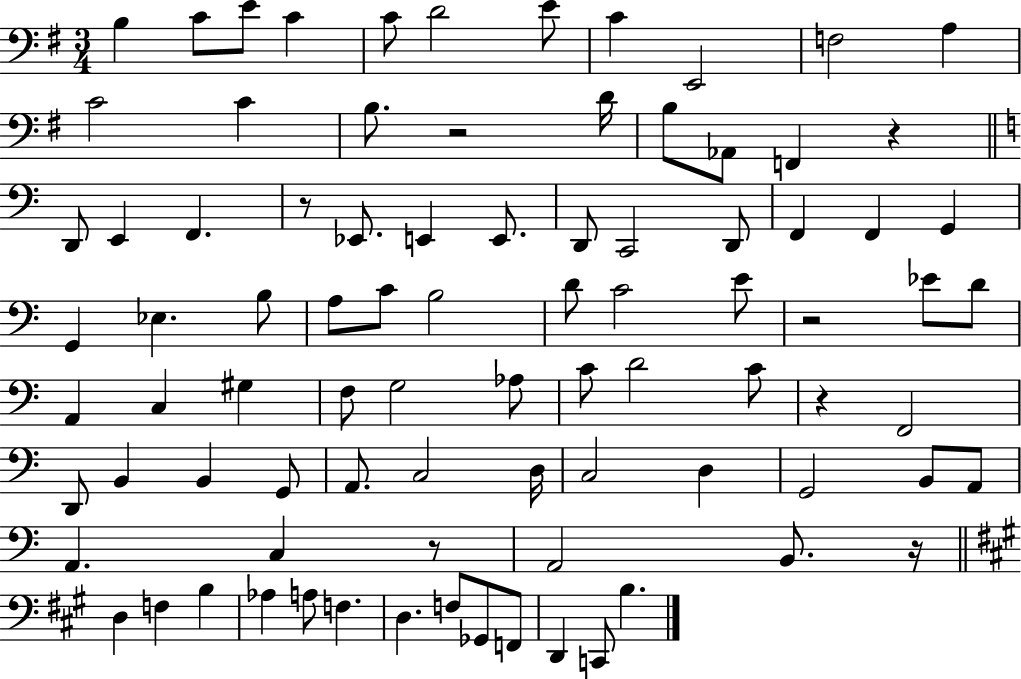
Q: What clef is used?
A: bass